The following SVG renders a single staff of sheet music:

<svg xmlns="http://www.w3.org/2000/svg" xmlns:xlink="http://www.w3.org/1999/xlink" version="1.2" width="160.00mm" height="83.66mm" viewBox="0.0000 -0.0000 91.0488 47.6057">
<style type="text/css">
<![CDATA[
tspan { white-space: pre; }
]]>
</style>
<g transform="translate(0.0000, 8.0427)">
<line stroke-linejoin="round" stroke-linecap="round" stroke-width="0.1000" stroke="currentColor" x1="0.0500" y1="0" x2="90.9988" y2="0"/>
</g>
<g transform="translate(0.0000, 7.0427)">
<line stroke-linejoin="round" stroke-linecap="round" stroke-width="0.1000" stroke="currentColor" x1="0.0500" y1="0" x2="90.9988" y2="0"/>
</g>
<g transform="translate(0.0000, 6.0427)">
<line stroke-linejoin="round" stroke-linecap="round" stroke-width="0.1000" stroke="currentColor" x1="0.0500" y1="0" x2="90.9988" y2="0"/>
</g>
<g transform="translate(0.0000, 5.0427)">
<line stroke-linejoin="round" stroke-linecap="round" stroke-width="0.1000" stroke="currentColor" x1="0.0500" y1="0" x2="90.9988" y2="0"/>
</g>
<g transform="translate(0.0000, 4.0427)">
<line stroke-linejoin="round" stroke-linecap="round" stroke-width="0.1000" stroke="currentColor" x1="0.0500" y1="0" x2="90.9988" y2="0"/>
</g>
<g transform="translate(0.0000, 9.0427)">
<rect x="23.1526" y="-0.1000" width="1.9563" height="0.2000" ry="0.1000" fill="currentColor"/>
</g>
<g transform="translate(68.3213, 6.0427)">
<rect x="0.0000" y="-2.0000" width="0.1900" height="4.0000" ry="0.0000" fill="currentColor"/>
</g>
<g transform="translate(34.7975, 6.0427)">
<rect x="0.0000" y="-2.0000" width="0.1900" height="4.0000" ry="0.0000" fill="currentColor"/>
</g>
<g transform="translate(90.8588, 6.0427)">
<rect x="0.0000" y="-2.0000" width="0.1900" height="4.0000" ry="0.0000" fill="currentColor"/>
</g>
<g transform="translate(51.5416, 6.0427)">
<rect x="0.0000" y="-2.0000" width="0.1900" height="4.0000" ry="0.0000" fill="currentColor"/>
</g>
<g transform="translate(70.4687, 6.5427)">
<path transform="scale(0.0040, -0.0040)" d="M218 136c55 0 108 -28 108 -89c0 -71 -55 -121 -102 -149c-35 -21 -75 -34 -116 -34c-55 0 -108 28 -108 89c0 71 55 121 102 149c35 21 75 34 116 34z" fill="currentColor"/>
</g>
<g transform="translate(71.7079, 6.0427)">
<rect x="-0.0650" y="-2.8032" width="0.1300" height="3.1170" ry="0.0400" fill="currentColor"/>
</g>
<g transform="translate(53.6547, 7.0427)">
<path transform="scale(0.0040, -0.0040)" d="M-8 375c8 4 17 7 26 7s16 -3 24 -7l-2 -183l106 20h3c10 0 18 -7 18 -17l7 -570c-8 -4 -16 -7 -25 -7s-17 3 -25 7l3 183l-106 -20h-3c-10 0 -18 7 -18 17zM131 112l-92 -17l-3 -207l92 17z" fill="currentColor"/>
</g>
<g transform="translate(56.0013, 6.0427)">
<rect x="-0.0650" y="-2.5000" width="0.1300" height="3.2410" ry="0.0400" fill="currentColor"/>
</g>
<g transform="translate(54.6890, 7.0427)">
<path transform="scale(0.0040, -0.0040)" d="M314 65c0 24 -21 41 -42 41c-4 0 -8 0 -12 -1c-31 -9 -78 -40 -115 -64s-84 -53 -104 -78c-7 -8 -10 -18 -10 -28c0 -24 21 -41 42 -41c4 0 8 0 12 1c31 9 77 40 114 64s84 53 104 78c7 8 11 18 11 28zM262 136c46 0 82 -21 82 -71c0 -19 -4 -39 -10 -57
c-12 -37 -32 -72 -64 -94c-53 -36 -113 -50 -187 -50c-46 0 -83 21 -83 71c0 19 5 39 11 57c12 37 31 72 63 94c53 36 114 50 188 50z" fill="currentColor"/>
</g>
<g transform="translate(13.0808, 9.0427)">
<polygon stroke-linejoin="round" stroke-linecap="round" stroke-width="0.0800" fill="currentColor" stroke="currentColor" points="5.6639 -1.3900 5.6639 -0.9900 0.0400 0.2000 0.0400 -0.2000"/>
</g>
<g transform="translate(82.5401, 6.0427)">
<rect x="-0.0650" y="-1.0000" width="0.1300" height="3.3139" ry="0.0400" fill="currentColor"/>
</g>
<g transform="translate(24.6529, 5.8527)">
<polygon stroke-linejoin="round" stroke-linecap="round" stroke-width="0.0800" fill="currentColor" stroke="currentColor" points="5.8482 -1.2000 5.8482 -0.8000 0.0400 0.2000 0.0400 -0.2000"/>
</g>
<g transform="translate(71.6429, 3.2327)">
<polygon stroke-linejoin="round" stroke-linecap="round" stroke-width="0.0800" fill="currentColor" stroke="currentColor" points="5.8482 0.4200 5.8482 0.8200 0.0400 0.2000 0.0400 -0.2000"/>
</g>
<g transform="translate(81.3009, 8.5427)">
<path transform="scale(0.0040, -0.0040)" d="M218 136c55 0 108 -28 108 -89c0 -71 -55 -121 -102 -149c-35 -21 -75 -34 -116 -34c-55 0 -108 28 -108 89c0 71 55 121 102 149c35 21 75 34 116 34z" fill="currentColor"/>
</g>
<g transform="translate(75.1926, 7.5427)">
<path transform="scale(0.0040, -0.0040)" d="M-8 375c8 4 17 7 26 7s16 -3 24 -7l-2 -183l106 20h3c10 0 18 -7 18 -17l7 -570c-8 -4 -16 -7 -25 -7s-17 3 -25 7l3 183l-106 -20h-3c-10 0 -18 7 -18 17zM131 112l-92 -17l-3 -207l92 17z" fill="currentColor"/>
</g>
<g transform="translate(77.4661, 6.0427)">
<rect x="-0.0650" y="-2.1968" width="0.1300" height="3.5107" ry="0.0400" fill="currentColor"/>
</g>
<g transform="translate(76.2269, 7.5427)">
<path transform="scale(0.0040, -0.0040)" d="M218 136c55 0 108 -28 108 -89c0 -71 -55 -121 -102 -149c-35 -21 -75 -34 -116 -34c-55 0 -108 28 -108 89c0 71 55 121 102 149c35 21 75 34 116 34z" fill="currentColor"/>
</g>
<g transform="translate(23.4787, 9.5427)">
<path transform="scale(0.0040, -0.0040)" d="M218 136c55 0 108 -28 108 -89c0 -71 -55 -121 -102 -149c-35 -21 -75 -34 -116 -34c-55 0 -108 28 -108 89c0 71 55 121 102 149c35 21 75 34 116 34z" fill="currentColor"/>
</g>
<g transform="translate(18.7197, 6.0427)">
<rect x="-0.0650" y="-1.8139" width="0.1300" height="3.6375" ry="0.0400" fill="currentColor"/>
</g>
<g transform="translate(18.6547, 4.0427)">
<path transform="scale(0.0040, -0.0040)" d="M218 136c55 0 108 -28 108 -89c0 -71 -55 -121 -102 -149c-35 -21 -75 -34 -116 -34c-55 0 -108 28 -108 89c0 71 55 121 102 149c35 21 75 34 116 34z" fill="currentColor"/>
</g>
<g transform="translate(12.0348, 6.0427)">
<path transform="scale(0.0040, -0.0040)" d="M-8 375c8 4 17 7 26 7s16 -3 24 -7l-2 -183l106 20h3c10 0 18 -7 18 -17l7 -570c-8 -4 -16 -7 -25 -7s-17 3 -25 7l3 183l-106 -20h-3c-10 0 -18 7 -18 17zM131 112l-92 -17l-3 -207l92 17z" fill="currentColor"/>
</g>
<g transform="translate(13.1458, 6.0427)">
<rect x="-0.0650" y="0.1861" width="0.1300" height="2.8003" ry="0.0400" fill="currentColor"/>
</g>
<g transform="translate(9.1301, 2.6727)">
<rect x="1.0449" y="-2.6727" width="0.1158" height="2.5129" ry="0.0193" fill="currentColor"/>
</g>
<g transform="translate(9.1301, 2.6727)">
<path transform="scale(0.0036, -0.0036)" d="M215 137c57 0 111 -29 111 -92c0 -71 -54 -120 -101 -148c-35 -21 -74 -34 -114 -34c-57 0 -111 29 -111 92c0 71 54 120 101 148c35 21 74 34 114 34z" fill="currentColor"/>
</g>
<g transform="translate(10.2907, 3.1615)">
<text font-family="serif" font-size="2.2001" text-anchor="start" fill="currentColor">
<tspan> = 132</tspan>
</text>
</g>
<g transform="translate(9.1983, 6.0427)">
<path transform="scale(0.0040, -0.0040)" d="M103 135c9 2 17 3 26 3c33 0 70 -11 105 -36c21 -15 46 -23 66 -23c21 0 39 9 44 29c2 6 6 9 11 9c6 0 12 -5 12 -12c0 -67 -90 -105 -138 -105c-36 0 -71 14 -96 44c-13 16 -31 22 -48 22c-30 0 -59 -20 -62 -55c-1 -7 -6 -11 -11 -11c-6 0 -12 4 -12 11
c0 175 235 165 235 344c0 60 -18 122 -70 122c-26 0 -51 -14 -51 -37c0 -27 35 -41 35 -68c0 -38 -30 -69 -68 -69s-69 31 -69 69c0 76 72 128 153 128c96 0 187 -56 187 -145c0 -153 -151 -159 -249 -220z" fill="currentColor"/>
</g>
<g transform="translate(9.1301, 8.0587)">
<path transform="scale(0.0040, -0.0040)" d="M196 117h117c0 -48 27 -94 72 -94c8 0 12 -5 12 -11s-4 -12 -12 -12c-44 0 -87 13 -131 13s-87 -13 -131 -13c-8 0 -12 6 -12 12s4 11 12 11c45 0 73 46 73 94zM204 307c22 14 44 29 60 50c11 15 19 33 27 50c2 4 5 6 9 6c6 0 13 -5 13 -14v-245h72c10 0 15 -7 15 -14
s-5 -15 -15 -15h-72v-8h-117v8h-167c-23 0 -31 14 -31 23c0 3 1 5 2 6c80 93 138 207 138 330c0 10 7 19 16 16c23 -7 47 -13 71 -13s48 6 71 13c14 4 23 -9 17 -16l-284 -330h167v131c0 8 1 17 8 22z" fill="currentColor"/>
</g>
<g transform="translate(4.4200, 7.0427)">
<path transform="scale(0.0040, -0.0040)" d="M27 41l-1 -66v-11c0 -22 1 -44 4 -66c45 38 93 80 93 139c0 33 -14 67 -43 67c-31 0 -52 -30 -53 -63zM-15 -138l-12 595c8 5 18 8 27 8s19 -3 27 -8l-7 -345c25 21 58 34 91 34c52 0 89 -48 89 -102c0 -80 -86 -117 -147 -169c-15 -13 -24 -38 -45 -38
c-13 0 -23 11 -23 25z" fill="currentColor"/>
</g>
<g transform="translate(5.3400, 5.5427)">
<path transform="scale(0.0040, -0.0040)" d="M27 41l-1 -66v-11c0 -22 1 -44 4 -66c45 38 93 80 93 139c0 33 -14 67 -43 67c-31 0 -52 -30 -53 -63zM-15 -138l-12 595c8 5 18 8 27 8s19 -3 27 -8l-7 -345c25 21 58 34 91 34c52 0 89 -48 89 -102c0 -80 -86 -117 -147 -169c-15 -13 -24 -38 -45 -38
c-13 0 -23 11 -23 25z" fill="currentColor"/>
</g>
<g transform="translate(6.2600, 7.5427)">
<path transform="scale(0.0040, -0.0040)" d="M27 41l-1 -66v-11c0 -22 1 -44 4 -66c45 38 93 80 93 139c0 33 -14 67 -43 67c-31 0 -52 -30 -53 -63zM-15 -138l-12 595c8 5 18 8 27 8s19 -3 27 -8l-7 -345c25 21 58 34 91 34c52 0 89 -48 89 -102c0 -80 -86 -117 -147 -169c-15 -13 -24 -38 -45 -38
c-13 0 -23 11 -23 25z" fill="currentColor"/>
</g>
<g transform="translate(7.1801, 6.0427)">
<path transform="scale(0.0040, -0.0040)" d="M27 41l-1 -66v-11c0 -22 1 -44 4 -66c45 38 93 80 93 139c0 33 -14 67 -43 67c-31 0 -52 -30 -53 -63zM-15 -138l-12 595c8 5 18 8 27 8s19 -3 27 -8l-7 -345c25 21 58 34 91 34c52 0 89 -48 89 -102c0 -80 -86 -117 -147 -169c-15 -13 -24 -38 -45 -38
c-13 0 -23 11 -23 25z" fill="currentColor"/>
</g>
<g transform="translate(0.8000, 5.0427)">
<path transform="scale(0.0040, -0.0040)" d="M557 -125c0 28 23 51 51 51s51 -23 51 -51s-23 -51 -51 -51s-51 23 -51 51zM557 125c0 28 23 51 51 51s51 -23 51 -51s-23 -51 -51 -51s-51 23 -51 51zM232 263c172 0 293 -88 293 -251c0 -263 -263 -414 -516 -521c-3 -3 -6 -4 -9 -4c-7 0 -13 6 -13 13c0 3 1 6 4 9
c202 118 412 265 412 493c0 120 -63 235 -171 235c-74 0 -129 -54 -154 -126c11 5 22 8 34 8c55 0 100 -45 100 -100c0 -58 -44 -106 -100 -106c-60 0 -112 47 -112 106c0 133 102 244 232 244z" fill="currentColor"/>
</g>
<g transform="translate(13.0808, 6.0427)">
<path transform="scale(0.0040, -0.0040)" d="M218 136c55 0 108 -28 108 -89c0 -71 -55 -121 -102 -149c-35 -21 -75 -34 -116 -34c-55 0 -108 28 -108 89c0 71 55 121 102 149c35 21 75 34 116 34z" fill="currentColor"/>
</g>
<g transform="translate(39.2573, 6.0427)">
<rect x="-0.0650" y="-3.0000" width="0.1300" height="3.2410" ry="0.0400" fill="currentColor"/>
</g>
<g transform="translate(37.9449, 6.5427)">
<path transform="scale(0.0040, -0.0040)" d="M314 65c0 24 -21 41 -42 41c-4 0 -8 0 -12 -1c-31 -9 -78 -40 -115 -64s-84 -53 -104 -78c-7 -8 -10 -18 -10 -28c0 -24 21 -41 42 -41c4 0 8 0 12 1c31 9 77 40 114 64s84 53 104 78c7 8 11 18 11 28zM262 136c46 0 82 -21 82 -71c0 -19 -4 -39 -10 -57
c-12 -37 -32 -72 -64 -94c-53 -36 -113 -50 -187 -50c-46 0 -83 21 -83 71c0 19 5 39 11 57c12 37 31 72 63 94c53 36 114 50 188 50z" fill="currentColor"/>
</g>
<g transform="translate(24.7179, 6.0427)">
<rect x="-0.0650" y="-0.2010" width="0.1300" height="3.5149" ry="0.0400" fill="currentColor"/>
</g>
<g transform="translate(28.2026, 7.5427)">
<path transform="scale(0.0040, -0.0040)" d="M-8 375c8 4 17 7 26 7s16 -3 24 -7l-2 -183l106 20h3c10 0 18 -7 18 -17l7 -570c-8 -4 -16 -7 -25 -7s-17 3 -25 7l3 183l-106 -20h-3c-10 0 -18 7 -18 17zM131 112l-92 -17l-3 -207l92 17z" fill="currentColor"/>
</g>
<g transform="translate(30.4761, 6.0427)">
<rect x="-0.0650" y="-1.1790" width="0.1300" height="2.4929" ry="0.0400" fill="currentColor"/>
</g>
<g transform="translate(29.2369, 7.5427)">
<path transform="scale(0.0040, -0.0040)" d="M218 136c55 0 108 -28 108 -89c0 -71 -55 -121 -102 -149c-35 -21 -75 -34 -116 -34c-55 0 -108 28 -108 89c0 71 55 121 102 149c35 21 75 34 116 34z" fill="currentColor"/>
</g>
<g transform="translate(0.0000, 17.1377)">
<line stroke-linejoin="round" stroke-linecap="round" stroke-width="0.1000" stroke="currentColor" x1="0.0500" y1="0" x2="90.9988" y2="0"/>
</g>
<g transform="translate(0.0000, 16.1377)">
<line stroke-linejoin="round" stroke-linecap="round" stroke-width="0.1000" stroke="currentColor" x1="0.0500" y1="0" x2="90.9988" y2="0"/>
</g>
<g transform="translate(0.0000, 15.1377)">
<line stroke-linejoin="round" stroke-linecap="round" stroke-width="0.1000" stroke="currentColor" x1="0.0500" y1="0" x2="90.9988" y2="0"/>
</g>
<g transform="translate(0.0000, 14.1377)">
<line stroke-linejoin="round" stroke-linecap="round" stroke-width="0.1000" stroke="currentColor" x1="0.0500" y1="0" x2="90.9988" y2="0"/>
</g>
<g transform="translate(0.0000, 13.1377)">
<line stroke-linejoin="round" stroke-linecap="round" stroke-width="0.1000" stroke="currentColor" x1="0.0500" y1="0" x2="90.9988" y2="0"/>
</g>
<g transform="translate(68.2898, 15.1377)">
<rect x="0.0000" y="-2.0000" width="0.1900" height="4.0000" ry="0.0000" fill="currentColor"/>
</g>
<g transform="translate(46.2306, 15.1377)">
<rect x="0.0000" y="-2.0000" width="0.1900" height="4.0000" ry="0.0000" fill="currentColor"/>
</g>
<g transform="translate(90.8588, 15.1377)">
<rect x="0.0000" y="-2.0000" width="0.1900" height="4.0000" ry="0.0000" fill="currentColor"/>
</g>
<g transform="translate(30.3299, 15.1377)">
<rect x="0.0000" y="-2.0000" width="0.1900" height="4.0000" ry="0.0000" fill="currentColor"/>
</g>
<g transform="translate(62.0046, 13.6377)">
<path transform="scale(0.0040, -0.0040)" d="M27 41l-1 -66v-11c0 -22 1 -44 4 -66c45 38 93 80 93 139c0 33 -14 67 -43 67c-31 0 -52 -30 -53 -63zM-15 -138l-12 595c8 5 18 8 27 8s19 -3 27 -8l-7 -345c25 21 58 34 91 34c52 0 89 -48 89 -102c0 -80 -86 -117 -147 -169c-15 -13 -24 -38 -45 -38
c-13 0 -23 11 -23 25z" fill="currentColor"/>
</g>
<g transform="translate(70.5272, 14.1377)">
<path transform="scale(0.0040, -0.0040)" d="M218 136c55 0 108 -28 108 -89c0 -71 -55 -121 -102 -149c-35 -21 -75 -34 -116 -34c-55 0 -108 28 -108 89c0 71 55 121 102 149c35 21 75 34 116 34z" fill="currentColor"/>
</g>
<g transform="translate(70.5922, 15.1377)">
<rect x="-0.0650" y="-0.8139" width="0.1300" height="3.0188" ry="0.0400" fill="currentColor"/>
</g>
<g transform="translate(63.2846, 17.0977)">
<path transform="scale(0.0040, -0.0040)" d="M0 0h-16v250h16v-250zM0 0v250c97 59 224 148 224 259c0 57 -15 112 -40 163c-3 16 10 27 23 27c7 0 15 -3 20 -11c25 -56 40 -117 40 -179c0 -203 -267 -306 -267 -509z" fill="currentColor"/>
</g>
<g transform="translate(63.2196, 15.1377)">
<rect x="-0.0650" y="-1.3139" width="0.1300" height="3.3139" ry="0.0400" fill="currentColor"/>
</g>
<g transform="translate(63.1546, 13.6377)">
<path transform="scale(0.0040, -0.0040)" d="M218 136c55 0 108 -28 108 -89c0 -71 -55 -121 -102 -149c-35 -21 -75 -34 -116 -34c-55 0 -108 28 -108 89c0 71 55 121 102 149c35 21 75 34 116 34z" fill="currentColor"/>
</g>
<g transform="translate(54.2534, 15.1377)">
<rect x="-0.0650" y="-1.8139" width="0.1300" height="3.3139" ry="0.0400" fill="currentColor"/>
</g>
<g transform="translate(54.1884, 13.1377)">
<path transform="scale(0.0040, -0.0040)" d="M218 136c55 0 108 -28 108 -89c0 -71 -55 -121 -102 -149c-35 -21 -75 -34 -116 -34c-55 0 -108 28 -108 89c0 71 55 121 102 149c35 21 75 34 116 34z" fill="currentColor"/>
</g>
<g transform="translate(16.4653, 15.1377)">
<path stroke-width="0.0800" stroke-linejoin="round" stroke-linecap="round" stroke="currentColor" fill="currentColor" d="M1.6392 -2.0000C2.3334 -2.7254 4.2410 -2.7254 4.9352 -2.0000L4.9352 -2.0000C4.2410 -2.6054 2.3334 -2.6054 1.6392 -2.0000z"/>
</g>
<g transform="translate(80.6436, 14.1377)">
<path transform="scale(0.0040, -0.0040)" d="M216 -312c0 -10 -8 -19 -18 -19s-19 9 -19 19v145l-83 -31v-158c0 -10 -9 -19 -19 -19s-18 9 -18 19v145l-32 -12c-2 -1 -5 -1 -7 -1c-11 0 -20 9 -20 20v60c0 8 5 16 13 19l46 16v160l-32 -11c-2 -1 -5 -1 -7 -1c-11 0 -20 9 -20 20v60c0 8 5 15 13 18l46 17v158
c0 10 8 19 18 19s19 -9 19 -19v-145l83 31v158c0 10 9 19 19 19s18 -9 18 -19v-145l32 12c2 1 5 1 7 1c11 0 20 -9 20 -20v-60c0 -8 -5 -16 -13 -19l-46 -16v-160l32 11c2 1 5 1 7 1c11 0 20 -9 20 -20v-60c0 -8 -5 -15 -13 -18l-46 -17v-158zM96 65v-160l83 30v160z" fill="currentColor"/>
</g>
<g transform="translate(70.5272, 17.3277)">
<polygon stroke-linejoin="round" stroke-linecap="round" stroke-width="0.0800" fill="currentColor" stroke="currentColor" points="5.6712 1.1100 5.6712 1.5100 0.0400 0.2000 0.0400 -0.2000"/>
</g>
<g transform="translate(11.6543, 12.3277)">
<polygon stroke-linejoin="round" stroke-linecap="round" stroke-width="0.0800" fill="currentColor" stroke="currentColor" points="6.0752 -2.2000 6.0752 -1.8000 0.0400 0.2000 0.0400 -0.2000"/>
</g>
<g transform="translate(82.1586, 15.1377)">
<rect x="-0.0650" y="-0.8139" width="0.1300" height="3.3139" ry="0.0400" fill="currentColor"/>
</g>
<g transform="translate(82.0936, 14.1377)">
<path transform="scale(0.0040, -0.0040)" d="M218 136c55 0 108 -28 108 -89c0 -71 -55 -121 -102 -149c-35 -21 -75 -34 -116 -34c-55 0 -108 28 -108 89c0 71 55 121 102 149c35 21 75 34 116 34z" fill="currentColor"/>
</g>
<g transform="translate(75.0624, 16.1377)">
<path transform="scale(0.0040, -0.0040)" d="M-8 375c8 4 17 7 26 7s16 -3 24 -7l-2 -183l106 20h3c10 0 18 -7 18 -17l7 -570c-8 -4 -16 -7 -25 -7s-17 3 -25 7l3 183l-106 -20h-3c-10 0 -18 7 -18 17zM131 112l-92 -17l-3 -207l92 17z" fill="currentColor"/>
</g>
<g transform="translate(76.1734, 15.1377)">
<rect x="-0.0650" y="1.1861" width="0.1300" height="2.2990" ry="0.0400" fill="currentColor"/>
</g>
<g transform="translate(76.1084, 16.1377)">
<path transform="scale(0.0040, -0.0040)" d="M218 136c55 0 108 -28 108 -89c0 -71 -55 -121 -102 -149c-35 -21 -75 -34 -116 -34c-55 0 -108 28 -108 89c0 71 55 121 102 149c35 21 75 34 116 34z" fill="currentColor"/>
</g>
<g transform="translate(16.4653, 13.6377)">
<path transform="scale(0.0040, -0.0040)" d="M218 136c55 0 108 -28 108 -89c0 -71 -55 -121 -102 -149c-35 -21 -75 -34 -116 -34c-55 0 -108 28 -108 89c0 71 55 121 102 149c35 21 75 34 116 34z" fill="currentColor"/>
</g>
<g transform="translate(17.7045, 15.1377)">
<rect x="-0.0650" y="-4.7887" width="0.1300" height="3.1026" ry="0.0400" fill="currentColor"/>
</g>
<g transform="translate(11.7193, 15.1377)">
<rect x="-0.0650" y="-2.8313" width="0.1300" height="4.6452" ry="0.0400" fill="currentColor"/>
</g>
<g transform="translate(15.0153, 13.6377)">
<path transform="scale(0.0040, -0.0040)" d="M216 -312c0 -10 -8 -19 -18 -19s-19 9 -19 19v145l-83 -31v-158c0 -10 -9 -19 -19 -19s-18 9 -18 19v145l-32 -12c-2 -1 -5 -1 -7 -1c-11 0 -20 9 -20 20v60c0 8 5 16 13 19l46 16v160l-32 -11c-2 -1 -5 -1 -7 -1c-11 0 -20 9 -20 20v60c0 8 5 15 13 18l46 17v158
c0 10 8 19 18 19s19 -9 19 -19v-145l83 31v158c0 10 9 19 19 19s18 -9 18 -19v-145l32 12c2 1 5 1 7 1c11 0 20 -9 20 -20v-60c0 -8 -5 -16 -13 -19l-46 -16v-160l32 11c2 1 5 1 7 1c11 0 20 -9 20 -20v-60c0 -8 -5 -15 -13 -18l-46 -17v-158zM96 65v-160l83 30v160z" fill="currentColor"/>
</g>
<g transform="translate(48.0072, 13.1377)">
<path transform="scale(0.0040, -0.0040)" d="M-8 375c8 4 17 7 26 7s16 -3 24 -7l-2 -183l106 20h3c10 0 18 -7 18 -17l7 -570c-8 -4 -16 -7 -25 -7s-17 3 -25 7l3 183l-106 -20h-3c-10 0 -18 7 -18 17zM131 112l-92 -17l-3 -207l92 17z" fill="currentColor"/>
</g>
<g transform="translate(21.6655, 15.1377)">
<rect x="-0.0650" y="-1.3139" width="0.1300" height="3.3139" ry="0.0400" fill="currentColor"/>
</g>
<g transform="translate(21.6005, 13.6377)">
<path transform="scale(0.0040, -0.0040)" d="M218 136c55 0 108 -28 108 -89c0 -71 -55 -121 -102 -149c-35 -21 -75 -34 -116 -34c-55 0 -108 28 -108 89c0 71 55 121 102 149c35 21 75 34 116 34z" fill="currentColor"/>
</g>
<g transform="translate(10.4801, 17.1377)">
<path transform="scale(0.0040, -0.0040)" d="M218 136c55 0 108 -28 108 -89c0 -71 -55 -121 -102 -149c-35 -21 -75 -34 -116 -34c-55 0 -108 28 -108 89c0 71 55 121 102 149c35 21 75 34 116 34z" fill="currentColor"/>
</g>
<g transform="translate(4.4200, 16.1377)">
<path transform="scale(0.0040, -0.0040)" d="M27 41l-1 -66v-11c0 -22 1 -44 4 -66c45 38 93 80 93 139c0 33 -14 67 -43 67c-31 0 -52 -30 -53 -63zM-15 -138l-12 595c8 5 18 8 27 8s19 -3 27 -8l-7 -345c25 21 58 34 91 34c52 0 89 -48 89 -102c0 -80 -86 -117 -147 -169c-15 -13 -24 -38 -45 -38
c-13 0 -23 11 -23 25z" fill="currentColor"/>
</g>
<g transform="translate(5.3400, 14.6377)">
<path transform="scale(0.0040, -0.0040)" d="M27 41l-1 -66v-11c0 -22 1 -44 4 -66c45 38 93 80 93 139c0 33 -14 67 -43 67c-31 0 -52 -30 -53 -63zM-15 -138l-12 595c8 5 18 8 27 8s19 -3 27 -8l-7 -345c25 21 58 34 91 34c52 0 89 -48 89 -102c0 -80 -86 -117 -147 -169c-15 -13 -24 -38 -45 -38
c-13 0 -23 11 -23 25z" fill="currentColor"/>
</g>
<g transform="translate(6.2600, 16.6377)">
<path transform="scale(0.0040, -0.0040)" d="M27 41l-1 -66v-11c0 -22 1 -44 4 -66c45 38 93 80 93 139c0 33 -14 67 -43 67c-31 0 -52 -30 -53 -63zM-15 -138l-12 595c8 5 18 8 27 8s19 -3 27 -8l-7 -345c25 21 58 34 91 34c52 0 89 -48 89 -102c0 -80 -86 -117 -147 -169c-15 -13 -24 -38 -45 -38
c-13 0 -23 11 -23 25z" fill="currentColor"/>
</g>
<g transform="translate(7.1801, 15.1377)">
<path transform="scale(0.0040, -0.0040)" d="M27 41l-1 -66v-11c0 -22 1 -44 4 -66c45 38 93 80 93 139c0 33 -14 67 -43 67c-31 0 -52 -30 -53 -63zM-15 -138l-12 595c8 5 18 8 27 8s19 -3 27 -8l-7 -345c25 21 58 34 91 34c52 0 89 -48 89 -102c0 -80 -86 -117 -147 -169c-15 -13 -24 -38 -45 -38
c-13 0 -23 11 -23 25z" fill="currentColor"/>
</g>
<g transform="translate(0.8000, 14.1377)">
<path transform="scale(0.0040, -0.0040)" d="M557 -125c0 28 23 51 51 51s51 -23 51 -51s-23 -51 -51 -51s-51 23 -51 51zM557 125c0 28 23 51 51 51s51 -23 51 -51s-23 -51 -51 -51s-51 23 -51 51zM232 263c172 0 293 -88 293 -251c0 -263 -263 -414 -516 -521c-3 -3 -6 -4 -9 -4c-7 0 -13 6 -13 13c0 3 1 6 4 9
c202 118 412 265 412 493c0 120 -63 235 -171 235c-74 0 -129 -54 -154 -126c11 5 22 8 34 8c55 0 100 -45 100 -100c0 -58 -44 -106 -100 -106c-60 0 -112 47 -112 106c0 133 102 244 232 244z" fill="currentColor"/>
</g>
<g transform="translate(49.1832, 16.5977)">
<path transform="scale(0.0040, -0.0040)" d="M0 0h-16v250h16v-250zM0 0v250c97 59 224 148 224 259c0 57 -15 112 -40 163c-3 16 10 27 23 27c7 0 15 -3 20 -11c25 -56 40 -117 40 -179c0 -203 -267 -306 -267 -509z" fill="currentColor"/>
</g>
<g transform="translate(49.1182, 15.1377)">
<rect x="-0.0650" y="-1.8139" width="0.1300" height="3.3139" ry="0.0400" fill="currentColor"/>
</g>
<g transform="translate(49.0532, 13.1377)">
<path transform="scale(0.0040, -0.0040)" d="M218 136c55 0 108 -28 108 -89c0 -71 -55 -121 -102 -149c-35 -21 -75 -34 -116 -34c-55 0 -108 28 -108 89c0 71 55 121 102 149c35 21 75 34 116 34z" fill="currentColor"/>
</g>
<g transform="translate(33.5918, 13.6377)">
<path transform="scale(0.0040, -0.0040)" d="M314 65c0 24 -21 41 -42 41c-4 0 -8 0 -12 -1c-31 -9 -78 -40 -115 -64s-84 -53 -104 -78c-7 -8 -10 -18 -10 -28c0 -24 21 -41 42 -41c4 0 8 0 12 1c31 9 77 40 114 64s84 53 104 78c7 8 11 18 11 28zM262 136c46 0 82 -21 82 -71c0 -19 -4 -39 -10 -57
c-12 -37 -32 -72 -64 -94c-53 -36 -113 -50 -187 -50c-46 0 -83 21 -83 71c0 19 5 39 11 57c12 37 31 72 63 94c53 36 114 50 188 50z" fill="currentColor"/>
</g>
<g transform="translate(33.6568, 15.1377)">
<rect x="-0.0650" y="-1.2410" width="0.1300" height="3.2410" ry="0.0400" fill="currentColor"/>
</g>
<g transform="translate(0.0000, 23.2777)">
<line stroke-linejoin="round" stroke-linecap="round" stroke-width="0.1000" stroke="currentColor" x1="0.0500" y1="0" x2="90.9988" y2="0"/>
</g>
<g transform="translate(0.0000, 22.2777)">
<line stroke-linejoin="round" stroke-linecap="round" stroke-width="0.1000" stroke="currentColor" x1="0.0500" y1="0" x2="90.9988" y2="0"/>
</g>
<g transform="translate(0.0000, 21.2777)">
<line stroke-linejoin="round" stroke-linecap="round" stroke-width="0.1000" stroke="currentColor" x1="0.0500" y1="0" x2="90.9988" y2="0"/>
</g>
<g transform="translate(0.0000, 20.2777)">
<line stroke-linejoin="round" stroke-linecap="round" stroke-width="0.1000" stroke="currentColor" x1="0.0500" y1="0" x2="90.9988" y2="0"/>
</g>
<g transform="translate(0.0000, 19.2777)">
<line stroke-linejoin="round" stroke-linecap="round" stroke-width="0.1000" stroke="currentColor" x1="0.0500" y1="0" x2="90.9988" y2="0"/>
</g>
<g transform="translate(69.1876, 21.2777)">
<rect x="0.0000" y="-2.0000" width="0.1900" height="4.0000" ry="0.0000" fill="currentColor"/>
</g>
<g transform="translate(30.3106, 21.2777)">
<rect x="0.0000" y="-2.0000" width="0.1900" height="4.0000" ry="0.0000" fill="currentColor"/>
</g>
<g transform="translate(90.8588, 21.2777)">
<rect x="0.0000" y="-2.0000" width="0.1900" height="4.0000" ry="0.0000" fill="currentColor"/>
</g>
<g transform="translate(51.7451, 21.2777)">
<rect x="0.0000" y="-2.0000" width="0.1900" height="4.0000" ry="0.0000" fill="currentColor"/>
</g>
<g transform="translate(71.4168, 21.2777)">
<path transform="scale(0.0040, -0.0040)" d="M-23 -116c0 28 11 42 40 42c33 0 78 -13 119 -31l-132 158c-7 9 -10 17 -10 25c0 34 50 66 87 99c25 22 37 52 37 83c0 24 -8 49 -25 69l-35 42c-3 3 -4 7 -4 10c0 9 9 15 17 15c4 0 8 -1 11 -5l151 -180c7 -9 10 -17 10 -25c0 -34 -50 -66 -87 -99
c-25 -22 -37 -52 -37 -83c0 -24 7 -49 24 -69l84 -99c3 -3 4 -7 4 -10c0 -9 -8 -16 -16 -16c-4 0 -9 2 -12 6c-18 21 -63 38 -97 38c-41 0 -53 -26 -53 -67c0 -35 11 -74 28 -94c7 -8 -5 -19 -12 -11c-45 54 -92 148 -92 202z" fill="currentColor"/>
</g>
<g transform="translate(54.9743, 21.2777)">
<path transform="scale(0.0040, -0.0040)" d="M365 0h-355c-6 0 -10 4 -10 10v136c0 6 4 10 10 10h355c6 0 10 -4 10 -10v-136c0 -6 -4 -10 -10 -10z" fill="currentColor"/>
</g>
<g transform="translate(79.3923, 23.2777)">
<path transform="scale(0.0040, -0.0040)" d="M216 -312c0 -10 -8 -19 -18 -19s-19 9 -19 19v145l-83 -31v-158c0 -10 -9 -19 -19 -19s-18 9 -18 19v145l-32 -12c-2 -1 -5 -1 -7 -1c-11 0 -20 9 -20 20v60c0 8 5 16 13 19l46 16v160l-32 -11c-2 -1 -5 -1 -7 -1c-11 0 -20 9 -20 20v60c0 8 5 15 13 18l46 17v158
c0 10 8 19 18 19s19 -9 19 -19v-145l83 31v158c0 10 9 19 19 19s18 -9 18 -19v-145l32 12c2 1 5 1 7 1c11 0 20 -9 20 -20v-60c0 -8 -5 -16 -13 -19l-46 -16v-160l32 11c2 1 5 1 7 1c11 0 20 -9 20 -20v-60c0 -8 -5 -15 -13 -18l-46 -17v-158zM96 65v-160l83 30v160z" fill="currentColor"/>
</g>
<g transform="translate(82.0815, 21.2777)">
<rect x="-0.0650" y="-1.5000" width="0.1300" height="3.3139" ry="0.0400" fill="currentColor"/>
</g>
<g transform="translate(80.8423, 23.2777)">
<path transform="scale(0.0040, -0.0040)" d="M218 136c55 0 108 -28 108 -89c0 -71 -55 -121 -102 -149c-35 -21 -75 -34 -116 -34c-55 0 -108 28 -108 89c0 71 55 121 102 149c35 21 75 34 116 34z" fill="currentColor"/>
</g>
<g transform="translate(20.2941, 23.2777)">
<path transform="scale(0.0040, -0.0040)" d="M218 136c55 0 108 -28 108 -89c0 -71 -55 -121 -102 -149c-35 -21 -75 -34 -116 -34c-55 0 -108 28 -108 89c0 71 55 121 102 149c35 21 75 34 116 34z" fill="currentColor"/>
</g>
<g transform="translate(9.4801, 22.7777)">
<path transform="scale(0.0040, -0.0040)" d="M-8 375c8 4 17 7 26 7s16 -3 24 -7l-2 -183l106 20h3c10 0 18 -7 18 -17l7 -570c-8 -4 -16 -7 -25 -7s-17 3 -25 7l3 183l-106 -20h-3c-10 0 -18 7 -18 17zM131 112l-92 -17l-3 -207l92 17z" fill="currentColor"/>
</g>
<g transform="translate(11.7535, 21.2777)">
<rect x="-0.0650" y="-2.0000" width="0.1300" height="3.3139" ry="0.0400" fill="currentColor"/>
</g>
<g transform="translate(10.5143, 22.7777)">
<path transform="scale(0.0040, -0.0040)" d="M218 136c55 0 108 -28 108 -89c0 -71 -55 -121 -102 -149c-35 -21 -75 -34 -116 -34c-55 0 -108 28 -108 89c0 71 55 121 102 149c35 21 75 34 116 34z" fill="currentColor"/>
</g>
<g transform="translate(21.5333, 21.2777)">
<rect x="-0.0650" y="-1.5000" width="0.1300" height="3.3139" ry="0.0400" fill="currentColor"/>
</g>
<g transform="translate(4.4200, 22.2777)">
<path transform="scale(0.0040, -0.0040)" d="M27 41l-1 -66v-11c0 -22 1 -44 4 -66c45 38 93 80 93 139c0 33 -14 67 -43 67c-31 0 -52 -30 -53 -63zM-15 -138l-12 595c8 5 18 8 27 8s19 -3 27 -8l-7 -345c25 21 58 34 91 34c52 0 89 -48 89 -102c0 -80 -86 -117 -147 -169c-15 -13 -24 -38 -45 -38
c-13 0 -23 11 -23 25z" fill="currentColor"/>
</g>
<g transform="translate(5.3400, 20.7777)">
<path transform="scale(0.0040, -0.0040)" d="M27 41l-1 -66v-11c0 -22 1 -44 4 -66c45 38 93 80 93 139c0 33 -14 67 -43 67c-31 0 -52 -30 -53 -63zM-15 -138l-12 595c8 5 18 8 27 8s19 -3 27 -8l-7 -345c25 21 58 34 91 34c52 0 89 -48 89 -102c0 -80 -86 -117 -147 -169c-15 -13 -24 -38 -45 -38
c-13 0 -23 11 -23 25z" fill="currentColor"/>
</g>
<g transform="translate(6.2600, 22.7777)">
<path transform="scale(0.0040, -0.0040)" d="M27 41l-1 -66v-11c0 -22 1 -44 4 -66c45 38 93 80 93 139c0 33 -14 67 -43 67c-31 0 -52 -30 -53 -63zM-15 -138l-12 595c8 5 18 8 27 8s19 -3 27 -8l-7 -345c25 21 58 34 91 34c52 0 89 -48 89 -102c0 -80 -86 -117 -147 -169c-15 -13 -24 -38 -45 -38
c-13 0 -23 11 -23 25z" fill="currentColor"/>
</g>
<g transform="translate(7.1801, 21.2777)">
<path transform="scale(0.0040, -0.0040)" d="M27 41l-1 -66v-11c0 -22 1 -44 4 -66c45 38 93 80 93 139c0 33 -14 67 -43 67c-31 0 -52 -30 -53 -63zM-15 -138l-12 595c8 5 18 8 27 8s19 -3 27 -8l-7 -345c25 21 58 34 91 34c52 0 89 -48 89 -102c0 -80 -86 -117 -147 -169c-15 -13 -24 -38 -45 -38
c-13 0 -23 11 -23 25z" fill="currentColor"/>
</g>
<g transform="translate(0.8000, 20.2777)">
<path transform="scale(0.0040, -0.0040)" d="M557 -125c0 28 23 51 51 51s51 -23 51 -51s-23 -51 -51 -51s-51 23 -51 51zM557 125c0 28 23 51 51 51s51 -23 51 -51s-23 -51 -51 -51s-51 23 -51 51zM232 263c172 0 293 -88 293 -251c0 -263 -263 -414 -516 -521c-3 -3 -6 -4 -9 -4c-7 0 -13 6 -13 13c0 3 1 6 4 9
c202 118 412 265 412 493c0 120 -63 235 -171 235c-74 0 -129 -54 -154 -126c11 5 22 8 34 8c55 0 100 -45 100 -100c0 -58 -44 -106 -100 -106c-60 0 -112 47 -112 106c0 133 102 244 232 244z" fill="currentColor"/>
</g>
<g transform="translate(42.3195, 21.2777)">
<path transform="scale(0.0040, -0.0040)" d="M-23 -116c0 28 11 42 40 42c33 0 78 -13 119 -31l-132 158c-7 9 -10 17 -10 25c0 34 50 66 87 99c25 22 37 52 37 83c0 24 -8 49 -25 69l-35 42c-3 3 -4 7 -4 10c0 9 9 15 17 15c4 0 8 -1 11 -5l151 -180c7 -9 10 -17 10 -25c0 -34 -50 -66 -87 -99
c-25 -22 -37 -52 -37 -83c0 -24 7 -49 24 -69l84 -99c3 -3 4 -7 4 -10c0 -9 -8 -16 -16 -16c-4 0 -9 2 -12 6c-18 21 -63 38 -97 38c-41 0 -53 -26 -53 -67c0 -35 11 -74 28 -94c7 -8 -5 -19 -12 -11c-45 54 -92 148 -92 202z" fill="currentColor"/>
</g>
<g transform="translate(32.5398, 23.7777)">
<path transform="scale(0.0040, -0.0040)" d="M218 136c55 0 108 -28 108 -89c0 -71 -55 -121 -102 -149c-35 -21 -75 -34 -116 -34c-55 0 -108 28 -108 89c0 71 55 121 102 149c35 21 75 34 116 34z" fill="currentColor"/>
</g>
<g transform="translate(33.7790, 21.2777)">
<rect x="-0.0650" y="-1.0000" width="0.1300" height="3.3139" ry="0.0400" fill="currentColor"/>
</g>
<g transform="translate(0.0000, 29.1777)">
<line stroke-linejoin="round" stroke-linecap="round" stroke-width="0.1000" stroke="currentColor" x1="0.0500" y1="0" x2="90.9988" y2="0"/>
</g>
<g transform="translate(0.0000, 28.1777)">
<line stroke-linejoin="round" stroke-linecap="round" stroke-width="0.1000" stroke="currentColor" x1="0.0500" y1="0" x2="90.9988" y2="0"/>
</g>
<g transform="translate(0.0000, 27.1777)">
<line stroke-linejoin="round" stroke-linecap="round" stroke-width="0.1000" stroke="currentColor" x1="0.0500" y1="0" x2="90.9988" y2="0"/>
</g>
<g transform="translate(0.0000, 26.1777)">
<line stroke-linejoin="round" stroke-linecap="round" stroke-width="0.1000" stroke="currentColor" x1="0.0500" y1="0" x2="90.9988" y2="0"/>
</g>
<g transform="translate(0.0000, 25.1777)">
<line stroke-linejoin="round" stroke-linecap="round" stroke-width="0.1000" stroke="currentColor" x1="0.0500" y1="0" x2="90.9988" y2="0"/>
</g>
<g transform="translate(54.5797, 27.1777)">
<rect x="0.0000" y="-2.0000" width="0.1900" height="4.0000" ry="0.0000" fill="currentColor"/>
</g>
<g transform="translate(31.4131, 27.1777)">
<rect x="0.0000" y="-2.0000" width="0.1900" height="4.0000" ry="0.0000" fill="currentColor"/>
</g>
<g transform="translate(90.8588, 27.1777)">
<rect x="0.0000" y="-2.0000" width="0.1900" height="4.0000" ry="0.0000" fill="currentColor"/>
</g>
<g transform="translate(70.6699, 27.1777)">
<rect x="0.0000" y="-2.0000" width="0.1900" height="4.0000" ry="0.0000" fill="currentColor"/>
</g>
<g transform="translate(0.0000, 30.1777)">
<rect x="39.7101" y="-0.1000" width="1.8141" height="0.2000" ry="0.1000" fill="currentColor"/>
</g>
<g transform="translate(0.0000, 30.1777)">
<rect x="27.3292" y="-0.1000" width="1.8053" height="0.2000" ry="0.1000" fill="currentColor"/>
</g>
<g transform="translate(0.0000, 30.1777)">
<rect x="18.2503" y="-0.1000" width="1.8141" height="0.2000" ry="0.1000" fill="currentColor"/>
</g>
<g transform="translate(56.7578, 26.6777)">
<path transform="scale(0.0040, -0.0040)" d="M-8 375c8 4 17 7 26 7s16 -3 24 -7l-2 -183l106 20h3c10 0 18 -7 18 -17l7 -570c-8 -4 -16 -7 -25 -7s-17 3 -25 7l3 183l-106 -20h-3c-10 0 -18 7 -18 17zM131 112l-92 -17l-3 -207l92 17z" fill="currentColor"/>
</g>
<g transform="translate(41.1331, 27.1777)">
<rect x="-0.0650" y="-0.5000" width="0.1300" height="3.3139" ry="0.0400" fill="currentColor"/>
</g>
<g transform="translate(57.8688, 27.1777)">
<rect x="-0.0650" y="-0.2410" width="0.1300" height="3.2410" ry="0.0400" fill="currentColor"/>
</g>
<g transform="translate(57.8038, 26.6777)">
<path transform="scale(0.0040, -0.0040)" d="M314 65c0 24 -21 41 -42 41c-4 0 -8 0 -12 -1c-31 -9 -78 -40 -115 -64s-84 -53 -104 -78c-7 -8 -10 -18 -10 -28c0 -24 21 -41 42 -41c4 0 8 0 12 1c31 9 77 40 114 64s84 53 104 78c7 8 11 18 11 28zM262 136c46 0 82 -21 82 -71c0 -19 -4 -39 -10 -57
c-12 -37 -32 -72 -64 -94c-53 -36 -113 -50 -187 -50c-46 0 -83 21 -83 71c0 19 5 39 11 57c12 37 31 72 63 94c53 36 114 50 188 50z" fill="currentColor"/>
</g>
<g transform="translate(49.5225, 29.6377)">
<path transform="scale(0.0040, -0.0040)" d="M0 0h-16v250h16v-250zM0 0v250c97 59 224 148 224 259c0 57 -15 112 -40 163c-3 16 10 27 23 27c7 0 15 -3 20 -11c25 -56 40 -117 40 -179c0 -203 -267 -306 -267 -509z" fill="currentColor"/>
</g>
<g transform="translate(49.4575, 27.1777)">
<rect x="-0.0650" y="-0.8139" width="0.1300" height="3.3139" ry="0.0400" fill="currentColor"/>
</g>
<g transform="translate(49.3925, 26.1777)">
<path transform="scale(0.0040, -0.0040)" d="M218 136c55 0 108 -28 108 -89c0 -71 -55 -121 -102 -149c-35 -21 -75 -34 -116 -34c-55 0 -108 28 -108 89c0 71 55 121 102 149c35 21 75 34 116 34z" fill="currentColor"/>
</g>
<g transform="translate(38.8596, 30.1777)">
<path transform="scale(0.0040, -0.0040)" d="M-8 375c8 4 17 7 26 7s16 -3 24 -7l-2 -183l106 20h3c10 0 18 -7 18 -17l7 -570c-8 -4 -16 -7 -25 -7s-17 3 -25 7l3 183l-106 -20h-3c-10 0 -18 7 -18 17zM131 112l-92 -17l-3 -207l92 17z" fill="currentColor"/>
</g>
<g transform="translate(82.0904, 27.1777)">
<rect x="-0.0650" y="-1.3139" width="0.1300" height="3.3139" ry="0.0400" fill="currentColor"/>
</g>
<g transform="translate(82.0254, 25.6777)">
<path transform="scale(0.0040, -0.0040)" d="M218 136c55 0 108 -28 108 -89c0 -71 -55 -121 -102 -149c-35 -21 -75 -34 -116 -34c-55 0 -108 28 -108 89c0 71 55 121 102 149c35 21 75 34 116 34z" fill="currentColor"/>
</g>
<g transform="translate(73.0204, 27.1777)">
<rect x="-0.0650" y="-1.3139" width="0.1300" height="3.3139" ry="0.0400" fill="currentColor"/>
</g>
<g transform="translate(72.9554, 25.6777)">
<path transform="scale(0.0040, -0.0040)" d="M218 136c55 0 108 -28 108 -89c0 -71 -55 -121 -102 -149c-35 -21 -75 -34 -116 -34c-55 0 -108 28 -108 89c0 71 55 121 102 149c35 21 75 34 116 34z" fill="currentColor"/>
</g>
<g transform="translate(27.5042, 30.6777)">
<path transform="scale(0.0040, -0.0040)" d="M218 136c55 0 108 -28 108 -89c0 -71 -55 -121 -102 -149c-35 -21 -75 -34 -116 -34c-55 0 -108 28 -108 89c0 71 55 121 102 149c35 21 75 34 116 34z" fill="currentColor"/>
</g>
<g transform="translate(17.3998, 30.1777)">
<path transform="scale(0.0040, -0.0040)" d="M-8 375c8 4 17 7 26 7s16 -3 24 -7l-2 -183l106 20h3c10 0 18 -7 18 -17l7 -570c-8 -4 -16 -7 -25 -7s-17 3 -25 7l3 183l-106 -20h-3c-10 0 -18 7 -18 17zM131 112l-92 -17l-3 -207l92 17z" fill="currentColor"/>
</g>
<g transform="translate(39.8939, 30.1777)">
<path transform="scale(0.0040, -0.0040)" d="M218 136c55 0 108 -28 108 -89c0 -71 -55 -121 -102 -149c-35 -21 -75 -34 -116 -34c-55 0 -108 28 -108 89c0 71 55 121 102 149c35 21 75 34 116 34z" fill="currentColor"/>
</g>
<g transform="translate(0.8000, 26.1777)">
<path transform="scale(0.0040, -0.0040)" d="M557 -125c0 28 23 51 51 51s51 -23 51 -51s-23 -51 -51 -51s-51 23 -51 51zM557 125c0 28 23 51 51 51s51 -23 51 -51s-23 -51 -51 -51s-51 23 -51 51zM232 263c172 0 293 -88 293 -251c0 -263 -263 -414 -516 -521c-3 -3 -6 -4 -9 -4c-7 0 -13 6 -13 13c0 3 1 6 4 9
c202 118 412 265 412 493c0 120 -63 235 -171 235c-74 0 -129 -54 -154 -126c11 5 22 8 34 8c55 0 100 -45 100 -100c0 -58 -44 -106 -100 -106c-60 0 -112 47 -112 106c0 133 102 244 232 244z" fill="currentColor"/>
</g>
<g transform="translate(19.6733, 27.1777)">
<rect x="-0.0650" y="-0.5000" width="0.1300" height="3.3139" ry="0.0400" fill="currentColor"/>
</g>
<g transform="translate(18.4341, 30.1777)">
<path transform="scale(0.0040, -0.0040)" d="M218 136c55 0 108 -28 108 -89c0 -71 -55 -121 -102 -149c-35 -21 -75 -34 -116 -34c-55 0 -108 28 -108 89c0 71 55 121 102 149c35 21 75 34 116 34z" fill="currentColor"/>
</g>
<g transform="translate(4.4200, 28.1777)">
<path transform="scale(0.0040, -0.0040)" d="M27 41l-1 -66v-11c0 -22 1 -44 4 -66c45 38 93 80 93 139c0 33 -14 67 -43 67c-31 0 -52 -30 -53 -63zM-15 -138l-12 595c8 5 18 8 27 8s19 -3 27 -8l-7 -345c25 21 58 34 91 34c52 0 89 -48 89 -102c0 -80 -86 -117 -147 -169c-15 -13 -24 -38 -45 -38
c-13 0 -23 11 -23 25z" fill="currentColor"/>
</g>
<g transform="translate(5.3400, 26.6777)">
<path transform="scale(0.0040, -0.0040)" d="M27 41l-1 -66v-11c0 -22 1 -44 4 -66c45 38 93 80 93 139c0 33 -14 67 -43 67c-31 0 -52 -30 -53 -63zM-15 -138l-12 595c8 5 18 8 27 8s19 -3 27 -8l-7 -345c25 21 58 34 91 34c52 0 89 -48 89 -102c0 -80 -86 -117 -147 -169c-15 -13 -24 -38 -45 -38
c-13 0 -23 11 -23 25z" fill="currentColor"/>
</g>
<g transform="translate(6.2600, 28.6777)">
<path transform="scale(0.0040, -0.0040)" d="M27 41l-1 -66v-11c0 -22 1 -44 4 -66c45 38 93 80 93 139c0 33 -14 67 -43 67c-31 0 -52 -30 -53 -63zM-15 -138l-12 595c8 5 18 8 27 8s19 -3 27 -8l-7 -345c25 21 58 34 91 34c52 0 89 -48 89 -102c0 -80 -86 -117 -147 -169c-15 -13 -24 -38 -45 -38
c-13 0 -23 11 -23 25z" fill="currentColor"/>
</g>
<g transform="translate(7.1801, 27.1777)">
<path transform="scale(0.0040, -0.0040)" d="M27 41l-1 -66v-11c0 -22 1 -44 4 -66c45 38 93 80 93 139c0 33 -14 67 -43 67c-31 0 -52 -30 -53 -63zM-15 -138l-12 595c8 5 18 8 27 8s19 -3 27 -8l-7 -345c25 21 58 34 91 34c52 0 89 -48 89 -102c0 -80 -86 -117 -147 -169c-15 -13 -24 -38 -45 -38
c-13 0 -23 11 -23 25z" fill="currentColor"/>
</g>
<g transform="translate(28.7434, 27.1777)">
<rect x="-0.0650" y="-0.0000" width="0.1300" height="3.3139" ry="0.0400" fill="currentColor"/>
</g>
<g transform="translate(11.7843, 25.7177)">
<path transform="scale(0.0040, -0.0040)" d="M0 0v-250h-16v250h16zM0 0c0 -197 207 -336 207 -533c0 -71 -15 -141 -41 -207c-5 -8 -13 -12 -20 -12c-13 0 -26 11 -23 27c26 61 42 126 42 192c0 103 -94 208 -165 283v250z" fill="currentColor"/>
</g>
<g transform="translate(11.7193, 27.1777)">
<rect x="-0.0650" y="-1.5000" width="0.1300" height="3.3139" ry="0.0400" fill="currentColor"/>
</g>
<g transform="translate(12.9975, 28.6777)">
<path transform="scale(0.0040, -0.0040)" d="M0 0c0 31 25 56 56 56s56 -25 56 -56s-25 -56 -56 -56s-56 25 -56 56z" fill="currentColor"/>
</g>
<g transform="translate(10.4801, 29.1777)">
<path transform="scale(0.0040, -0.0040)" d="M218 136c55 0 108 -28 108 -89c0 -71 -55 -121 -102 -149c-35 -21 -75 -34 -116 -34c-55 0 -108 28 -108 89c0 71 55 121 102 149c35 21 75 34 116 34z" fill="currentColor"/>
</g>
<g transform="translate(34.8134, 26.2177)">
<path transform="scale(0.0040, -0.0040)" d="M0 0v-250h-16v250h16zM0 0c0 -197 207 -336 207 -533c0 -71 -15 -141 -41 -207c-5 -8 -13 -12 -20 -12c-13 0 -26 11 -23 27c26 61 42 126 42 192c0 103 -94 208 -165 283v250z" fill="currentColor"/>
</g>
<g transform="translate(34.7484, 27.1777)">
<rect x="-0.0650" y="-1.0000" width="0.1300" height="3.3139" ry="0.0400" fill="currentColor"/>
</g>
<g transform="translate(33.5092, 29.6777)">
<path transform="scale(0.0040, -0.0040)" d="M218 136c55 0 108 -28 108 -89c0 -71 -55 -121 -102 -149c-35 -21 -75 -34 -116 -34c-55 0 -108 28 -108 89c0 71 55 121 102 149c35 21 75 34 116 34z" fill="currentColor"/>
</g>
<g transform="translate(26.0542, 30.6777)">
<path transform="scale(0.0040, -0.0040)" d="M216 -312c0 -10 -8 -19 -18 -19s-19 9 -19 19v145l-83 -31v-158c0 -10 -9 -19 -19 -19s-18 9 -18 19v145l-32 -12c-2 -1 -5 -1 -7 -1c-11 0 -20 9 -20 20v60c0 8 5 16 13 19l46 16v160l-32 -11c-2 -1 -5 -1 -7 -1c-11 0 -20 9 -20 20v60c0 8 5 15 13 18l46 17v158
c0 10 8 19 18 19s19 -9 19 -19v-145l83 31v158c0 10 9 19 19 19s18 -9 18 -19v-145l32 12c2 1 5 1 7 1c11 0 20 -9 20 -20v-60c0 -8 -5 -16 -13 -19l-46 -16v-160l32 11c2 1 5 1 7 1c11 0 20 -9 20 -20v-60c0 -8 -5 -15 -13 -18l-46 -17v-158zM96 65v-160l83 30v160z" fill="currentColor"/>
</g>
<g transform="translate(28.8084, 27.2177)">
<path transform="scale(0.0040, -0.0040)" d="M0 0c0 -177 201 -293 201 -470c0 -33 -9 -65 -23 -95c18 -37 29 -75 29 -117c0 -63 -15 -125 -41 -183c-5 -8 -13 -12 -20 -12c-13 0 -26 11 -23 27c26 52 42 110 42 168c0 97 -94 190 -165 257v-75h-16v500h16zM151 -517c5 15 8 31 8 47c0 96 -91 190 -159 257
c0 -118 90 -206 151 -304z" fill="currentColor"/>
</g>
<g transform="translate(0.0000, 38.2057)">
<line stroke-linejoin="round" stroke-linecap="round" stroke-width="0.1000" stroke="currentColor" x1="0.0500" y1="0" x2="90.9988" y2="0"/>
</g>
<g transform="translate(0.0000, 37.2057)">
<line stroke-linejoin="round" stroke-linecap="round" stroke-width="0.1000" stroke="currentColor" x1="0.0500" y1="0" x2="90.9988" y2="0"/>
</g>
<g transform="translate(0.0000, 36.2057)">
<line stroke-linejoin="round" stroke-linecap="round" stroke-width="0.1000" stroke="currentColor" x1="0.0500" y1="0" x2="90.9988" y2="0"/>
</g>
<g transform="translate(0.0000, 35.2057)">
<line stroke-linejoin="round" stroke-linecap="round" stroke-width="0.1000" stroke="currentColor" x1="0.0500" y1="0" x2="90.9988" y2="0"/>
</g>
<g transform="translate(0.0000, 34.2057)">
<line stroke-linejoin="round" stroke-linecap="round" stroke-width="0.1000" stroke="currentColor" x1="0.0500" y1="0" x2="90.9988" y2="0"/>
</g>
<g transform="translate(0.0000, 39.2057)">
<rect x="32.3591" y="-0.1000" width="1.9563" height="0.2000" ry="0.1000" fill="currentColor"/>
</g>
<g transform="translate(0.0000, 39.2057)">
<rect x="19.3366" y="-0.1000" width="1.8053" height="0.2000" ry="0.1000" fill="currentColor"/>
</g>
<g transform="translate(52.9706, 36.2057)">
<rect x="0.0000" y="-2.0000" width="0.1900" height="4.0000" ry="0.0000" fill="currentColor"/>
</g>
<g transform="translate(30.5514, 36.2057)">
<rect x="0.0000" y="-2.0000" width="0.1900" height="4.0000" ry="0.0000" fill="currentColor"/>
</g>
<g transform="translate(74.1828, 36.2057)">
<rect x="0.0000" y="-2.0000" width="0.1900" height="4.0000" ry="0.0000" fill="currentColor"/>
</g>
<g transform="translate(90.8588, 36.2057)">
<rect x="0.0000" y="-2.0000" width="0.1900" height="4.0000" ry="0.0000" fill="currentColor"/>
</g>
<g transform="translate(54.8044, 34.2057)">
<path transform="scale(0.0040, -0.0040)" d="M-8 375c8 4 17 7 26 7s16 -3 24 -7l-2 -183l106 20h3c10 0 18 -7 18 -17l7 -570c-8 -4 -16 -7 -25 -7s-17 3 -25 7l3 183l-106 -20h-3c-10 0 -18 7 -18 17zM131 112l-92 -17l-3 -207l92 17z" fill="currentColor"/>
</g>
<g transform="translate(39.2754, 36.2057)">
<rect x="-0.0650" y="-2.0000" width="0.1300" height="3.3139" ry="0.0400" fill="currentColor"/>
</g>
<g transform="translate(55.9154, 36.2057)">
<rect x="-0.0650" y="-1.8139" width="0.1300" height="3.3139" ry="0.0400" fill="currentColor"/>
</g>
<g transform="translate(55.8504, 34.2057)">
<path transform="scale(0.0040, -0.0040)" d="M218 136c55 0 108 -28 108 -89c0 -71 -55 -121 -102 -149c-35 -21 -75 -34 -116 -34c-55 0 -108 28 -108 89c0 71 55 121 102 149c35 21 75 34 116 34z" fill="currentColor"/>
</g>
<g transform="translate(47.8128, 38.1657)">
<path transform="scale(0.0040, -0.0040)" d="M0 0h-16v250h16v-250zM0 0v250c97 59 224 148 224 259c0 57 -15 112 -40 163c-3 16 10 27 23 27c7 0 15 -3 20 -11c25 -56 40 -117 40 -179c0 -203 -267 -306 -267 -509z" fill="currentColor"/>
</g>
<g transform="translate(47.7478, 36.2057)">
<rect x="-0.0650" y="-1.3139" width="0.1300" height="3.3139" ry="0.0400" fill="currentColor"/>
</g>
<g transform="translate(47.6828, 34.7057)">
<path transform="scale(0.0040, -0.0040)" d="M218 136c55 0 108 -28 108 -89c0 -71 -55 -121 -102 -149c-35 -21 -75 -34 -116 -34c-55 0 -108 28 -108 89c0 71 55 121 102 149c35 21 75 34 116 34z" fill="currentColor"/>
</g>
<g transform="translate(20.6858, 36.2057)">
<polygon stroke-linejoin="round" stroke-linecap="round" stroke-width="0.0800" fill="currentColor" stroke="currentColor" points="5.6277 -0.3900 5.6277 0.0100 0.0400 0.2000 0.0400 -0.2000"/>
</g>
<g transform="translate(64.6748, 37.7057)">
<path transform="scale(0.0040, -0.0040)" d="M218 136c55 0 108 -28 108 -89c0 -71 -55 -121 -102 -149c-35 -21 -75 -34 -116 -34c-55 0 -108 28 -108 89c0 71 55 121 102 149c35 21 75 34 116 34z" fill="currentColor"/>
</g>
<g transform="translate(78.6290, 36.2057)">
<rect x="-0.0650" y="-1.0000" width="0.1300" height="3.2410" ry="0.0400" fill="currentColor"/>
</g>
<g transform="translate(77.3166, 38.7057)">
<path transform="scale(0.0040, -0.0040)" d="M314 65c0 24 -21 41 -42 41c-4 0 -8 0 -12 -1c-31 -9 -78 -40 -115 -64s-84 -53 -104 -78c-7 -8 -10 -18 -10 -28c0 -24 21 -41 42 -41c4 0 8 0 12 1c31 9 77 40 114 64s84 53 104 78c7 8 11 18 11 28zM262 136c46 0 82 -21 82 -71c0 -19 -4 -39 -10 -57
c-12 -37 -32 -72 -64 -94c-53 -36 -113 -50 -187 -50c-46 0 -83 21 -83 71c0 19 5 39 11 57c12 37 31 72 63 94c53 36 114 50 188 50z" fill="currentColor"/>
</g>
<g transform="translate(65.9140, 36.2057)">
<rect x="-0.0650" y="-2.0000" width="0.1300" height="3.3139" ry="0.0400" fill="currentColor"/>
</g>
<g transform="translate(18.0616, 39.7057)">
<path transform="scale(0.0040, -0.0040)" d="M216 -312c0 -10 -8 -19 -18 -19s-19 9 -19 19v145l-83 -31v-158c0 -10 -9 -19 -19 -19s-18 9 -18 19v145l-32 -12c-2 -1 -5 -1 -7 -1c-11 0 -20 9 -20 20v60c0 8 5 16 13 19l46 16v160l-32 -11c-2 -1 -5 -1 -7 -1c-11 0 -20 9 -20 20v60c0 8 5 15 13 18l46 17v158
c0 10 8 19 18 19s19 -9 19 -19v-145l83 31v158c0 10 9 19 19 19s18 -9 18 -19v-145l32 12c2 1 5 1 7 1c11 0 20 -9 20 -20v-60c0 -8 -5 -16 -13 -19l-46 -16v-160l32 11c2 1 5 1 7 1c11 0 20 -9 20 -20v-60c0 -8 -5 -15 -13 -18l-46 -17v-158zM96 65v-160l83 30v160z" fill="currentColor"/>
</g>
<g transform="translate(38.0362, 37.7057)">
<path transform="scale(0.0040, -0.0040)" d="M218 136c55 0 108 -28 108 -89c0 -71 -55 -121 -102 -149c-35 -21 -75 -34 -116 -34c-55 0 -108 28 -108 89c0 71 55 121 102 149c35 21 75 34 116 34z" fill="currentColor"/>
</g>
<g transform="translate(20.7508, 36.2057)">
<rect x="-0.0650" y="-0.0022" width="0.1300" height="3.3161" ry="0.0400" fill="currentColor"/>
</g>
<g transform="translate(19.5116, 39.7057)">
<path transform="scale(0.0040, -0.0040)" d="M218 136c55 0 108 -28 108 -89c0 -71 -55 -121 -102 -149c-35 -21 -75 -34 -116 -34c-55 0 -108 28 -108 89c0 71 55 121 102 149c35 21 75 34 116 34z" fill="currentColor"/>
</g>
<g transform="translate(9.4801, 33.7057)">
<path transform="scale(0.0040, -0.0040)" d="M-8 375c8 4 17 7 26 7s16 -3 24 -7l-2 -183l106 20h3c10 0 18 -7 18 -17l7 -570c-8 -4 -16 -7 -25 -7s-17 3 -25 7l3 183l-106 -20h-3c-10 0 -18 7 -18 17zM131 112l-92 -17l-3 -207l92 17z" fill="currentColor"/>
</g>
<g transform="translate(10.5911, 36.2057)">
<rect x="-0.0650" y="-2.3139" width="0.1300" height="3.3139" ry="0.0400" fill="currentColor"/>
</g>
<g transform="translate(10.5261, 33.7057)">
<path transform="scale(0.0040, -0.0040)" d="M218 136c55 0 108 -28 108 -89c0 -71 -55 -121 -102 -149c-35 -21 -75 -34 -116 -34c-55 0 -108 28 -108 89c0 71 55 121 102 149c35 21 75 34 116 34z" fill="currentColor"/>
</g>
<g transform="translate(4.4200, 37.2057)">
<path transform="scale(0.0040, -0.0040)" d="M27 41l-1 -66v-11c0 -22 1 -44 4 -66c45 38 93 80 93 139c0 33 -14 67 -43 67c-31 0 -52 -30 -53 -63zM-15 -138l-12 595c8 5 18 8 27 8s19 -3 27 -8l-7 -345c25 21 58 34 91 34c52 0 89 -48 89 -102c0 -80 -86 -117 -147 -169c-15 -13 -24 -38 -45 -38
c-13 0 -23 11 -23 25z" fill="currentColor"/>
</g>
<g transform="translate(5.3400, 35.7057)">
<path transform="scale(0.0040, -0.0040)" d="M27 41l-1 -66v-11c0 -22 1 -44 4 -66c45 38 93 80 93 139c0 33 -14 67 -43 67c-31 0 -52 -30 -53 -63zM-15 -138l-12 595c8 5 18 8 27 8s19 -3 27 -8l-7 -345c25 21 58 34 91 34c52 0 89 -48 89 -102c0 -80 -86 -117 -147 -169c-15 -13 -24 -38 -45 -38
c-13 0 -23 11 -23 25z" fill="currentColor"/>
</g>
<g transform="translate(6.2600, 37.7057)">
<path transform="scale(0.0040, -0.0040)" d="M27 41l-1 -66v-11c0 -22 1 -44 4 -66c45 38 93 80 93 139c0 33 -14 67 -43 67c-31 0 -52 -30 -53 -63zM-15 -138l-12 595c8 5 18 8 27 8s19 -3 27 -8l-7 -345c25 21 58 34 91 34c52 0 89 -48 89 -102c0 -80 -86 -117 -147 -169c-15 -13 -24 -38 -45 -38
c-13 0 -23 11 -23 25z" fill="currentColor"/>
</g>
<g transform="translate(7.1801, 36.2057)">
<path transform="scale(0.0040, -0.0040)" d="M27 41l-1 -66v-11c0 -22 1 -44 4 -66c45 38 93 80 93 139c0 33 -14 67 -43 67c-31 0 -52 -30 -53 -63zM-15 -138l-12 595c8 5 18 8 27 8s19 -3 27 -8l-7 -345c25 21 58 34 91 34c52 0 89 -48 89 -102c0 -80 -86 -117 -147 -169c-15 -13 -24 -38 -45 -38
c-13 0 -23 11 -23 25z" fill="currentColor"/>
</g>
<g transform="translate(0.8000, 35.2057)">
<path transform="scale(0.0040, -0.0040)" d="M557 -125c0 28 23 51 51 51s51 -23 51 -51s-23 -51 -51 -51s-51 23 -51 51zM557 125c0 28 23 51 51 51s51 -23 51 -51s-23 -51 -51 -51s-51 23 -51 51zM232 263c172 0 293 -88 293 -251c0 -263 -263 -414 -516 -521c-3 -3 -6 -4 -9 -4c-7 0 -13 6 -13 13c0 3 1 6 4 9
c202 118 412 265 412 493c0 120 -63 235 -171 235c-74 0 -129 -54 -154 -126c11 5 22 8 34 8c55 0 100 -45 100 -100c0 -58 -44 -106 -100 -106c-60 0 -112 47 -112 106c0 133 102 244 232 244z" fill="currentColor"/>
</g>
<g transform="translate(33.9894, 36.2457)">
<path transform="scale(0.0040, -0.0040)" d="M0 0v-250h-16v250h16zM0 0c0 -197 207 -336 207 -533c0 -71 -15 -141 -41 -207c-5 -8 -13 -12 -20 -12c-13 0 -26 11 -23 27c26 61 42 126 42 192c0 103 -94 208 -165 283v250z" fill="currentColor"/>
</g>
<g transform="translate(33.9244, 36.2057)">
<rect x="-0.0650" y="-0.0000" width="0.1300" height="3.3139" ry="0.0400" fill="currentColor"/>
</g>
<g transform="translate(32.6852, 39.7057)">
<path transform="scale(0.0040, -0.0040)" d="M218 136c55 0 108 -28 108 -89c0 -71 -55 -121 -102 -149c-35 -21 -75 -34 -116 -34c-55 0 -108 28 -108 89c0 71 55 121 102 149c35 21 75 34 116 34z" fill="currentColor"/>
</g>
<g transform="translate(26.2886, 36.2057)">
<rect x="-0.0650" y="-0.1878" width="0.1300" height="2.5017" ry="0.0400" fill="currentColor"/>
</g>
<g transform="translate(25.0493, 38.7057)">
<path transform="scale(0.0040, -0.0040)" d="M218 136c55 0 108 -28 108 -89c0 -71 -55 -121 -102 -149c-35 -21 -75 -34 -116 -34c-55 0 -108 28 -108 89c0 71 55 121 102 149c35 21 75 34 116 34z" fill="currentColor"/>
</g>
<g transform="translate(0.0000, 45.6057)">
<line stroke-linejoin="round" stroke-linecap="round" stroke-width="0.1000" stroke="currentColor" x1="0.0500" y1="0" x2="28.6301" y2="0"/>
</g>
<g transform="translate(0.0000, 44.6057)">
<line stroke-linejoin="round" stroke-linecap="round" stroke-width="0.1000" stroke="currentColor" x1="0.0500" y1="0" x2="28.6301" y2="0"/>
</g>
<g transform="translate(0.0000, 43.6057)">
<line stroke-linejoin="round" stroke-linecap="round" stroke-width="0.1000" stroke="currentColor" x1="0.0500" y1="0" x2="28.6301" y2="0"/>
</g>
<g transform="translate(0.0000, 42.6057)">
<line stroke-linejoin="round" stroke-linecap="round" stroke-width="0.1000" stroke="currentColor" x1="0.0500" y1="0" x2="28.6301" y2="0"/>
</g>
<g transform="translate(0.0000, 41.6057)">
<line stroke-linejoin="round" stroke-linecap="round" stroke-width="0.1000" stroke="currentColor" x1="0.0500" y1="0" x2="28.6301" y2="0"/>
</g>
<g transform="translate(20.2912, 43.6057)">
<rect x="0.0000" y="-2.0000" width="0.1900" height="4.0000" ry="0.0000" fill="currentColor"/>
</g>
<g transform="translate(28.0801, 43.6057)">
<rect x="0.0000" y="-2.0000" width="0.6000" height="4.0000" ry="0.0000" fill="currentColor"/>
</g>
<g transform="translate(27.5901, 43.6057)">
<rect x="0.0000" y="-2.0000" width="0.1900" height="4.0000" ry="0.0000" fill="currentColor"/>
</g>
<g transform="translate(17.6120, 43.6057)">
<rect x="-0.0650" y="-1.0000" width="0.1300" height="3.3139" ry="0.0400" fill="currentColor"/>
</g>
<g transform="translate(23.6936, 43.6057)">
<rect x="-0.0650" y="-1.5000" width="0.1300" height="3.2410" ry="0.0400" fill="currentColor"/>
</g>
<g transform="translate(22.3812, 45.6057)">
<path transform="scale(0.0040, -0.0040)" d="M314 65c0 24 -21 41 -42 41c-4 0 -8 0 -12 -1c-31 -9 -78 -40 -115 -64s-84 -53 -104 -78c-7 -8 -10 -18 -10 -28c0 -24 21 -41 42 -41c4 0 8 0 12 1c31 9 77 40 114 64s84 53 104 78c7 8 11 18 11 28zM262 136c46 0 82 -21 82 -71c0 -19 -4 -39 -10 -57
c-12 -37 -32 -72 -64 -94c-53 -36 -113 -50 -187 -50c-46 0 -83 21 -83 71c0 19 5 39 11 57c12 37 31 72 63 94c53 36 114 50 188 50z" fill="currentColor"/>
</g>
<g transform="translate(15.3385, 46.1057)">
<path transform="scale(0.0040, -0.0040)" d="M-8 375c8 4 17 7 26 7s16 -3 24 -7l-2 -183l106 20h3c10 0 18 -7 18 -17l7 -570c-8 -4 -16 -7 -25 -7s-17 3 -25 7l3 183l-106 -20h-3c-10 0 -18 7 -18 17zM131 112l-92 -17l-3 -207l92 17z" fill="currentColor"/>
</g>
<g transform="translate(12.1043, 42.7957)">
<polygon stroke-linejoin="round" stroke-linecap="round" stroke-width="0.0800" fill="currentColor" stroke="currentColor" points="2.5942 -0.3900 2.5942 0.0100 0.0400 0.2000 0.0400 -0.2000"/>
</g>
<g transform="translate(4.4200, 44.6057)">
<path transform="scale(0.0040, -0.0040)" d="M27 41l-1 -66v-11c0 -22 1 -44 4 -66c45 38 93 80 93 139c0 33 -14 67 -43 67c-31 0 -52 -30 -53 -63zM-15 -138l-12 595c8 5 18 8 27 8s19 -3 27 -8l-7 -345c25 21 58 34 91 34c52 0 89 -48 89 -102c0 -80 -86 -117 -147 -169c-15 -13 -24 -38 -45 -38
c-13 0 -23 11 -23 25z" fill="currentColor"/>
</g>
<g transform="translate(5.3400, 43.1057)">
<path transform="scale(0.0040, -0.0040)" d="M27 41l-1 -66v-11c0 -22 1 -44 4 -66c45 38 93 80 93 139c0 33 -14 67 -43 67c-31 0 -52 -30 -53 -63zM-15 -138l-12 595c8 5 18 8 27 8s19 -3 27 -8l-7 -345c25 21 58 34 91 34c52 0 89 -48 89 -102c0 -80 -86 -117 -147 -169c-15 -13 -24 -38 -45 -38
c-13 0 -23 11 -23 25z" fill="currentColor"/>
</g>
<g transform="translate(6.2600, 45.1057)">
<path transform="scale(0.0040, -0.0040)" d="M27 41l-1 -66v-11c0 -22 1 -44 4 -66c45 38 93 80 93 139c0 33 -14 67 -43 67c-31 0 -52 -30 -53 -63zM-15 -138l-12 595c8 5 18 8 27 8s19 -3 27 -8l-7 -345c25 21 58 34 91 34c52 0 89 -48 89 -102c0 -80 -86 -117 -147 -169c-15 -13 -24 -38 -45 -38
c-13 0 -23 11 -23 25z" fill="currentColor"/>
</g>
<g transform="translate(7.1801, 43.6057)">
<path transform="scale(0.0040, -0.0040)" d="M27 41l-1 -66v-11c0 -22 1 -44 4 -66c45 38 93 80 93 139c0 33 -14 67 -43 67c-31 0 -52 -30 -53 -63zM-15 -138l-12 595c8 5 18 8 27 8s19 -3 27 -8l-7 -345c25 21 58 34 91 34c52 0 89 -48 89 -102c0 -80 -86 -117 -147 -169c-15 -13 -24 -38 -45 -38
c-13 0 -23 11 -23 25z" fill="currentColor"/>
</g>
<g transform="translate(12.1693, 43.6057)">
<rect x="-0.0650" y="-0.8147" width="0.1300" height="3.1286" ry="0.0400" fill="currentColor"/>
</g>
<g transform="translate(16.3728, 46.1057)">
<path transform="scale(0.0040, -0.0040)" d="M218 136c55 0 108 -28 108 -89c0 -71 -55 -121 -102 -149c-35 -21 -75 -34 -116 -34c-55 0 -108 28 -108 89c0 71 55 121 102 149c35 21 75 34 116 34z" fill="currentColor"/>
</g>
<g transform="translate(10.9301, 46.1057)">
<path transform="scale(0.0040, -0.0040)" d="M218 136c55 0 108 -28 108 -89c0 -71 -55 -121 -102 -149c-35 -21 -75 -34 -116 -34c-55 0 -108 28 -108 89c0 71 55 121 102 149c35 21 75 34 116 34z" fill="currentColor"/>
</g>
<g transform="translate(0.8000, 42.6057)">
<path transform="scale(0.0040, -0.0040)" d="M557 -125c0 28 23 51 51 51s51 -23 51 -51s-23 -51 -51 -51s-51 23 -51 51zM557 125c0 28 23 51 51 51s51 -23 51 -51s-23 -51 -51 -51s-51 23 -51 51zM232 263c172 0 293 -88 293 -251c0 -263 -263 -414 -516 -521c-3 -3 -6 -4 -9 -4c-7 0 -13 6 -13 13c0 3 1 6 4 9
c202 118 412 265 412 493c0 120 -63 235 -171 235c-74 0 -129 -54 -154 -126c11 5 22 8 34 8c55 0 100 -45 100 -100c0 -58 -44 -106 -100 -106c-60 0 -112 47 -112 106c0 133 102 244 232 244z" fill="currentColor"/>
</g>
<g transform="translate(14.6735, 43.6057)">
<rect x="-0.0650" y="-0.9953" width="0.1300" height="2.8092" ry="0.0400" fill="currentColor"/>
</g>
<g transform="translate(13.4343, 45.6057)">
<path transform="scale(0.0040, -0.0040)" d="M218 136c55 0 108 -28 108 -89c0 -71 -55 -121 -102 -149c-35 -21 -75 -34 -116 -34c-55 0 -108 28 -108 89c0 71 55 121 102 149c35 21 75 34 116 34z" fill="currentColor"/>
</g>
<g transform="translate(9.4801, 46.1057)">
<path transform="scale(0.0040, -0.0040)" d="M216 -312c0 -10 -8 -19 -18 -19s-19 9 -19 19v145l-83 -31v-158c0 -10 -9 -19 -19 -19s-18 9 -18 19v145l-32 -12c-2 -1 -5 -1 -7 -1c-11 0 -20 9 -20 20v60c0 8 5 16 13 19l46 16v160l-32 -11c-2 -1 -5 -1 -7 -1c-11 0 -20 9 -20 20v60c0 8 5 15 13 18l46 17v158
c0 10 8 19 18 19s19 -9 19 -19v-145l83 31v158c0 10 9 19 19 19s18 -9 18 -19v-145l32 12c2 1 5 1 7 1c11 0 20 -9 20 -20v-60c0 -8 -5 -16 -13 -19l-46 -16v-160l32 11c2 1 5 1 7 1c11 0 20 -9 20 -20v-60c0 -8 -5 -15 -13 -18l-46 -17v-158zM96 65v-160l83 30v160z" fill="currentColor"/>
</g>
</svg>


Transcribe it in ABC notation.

X:1
T:
M:2/4
L:1/8
Q:1/4=132
K:Ab clef=bass
=D, A, _D,, =A,, | C,4 | =B,,4 | C, =A,, F,,2 |
G,, ^G,- ^G,2 | G,4 | =A, =A,2 _G, | F, =B,, ^F,2 |
=A,,2 G,,2 | F,,2 z2 | z4 | z2 ^G,,2 |
G,,3/2 =E,,2 ^D,,/2 | F,, =E,,2 F, | =E,4 | G,2 G,2 |
=B,2 ^D,, F,, | D,, A,,2 G, | =A,2 _A,,2 | F,,4 |
^F,, G,, =F,,2 | G,,4 |]